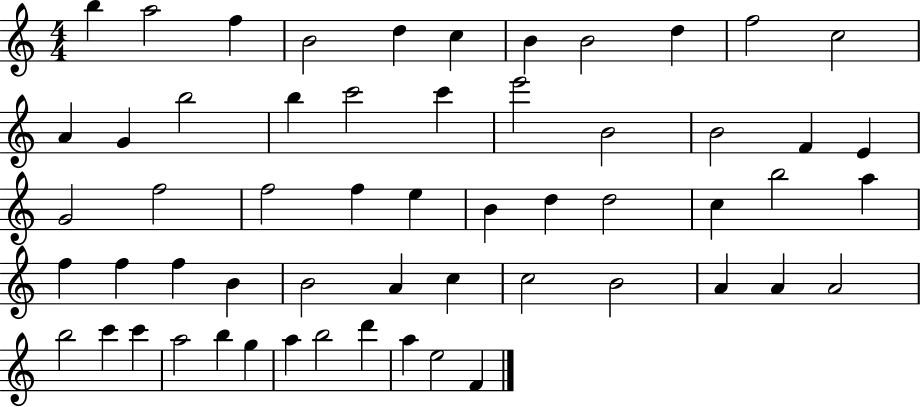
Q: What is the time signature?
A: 4/4